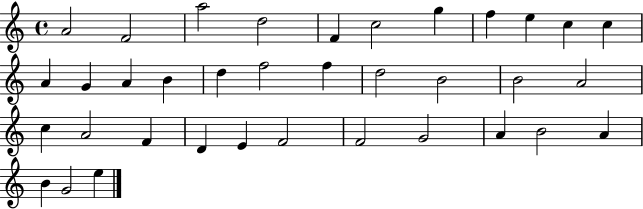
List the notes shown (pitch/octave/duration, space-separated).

A4/h F4/h A5/h D5/h F4/q C5/h G5/q F5/q E5/q C5/q C5/q A4/q G4/q A4/q B4/q D5/q F5/h F5/q D5/h B4/h B4/h A4/h C5/q A4/h F4/q D4/q E4/q F4/h F4/h G4/h A4/q B4/h A4/q B4/q G4/h E5/q